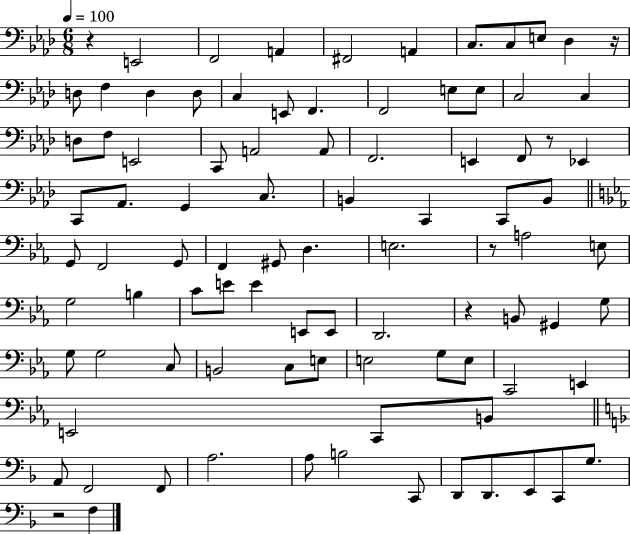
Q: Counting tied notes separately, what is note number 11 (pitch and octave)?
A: F3